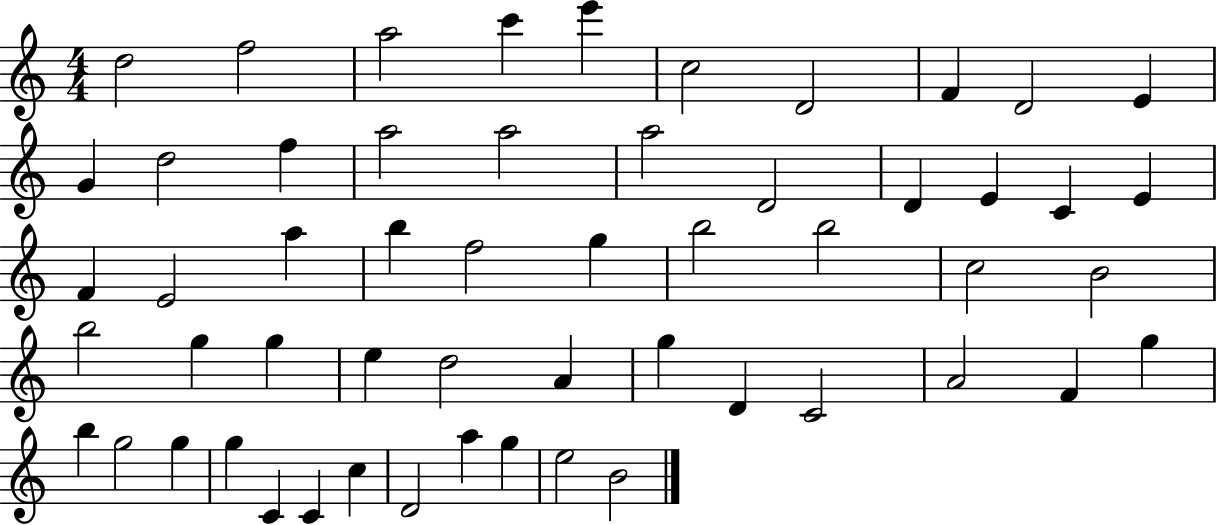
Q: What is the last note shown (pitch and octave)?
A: B4